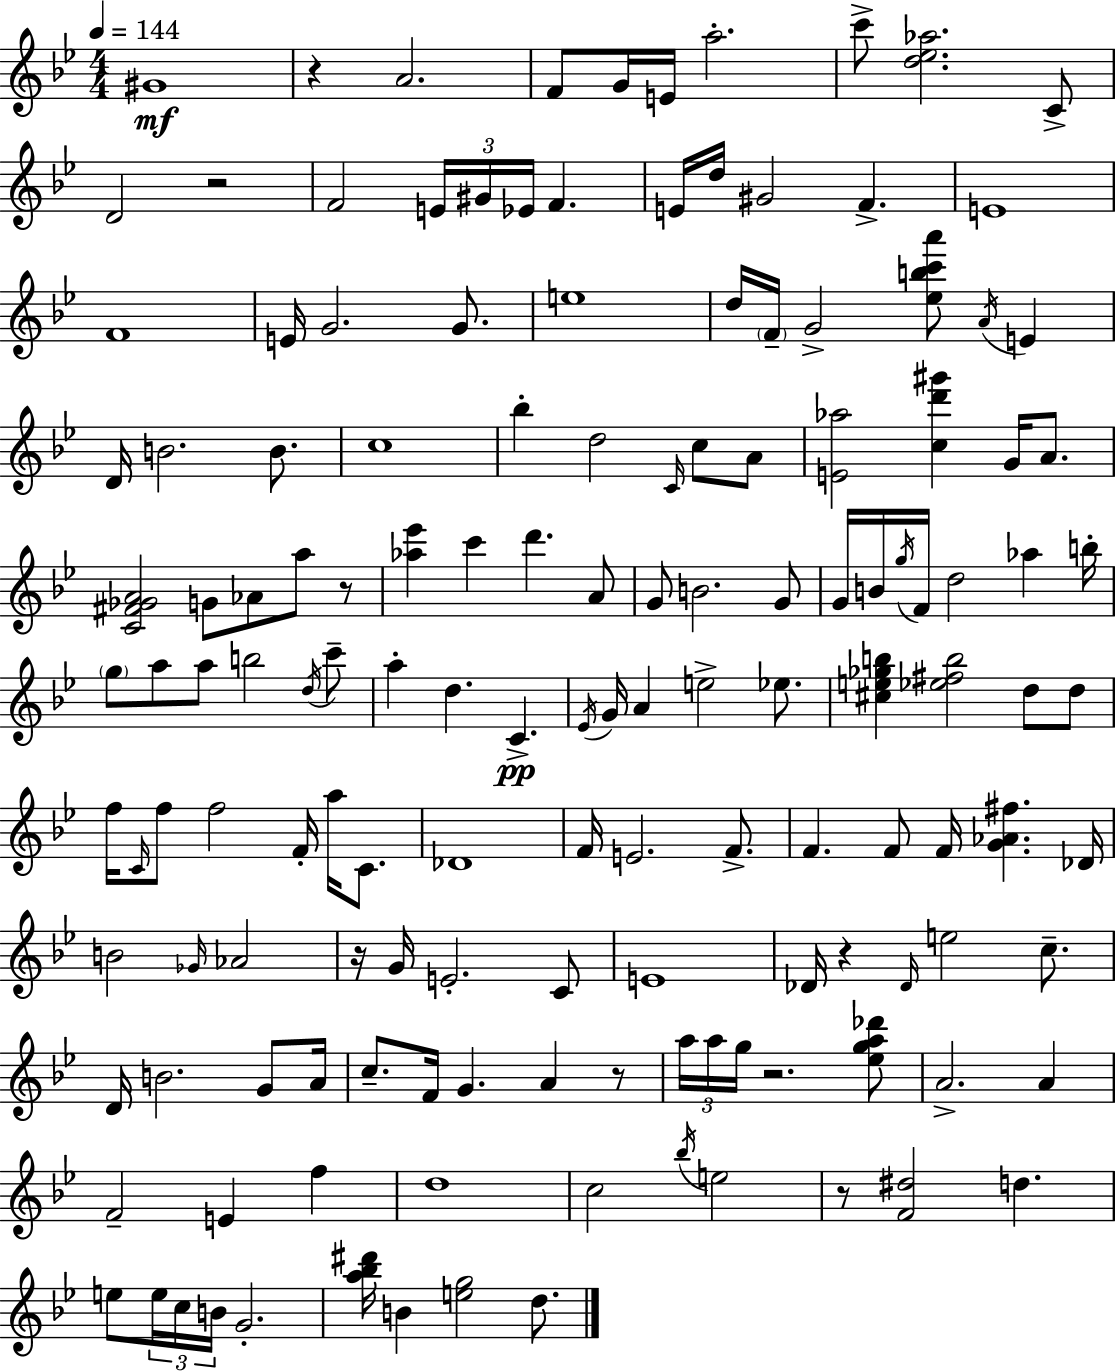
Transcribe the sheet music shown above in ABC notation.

X:1
T:
M:4/4
L:1/8
Q:1/4=144
K:Bb
!mf!^G8 | z2 A6 | F G/2 =E/2 .a6 | !accent!c' [de_a]6 !accent!C |
D4 z4 | F4 (3=E/2 ^G/2 _E/2 F3 | =E/2 d/2 ^G4 !accent!F3 | =E8 |
F8 | =E/2 G6 G3/2 | =e8 | d/2 !tenuto!F/2 !accent!G4 [e=bc'a'] {/A/2} =E2 |
D/2 =B6 =B3/2 | c8 | .b2 d4 {C/2} c A | [=E_a]4 [cd'^g']2 =G/2 =A3/2 |
[C^F_GA]4 =G _A =a z | [_ae']2 c'2 d'3 =A | G =B6 G | G/2 =B/2 {/g/2} F/2 d4 _a2 .=b/2 |
g a a =b4 {/d/2} !tenuto!c' | .a2 d3 !pp!!accent!C3 | {/E/2} G/2 A2 !accent!=e4 _e3/2 | [^c=e_g=b]2 [_e^f=b]4 d d |
f/2 {C/2} f f4 .F/2 a/2 C3/2 | _D8 | F/2 =E6 !accent!F3/2 | F3 F F/2 [G_A^f]3 _D/2 |
=B4 {_G/2} _A4 | z/2 G/2 .=E6 C | =E8 | _D/2 z2 {_D/2} =e4 !tenuto!c3/2 |
D/2 =B6 G A/2 | !tenuto!c3/2 F/2 G3 A2 z | (3a/2 a/2 g/2 z6 [ega_d'] | !accent!A6 A2 |
!tenuto!F4 =E2 f2 | d8 | c4 {/b/2} =e4 | z [F^d]4 =d3 |
=e (3=e/2 c/2 =B/2 .G6 | [ab^d']/2 =B2 [=eg]4 =d3/2 |]